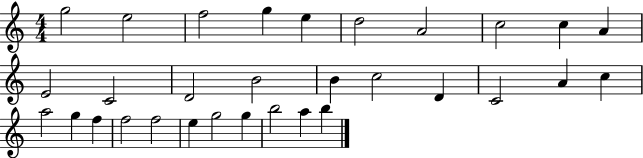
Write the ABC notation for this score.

X:1
T:
M:4/4
L:1/8
K:C
g4 e4 | f4 g2 e2 | d4 A4 | c4 c2 A2 |
E4 C4 | D4 B4 | B2 c4 D2 | C4 A2 c2 |
a4 g2 f2 | f4 f4 | e2 g4 g2 | b4 a2 b2 |]